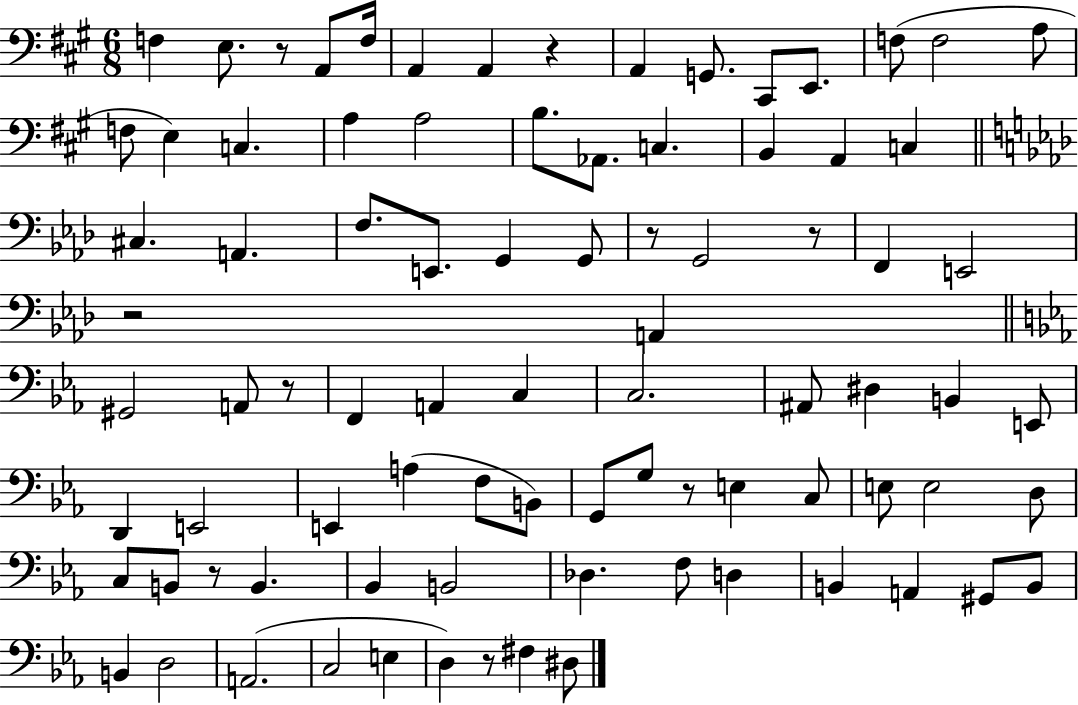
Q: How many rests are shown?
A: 9